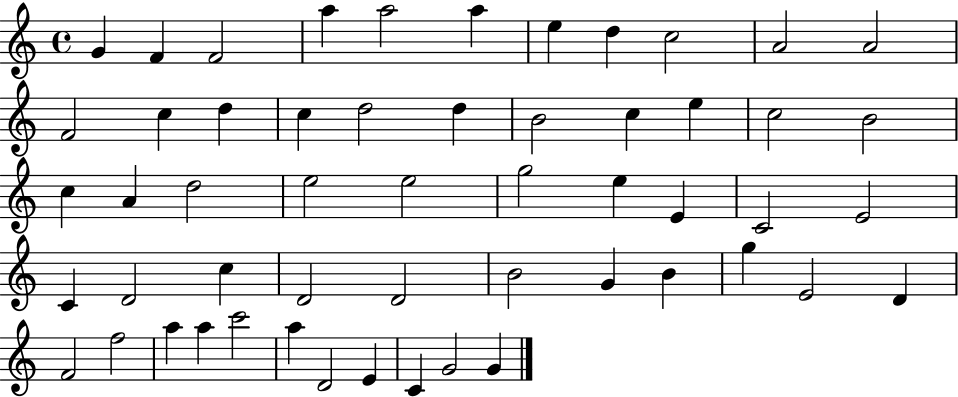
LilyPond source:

{
  \clef treble
  \time 4/4
  \defaultTimeSignature
  \key c \major
  g'4 f'4 f'2 | a''4 a''2 a''4 | e''4 d''4 c''2 | a'2 a'2 | \break f'2 c''4 d''4 | c''4 d''2 d''4 | b'2 c''4 e''4 | c''2 b'2 | \break c''4 a'4 d''2 | e''2 e''2 | g''2 e''4 e'4 | c'2 e'2 | \break c'4 d'2 c''4 | d'2 d'2 | b'2 g'4 b'4 | g''4 e'2 d'4 | \break f'2 f''2 | a''4 a''4 c'''2 | a''4 d'2 e'4 | c'4 g'2 g'4 | \break \bar "|."
}